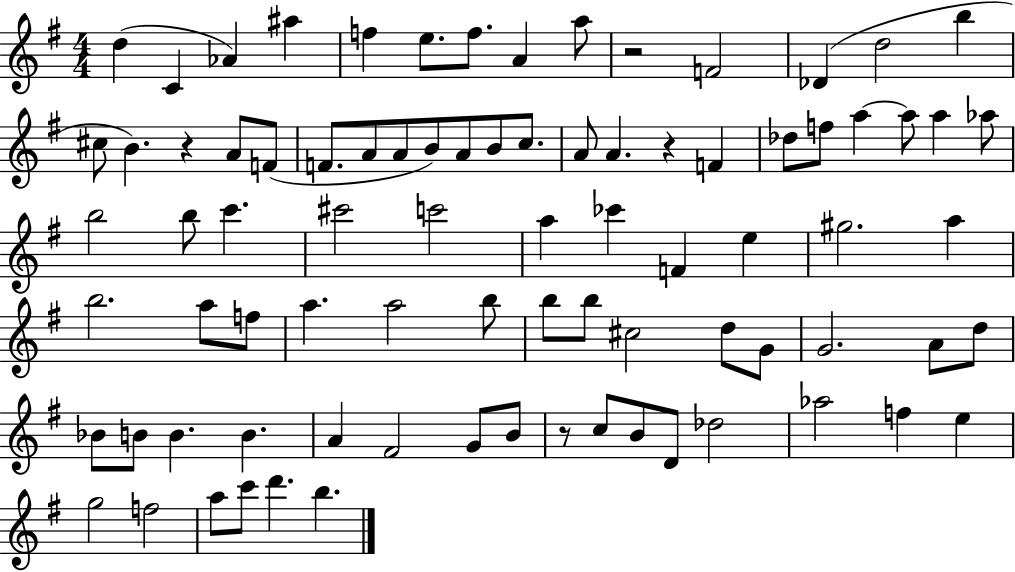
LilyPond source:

{
  \clef treble
  \numericTimeSignature
  \time 4/4
  \key g \major
  d''4( c'4 aes'4) ais''4 | f''4 e''8. f''8. a'4 a''8 | r2 f'2 | des'4( d''2 b''4 | \break cis''8 b'4.) r4 a'8 f'8( | f'8. a'8 a'8 b'8) a'8 b'8 c''8. | a'8 a'4. r4 f'4 | des''8 f''8 a''4~ a''8 a''4 aes''8 | \break b''2 b''8 c'''4. | cis'''2 c'''2 | a''4 ces'''4 f'4 e''4 | gis''2. a''4 | \break b''2. a''8 f''8 | a''4. a''2 b''8 | b''8 b''8 cis''2 d''8 g'8 | g'2. a'8 d''8 | \break bes'8 b'8 b'4. b'4. | a'4 fis'2 g'8 b'8 | r8 c''8 b'8 d'8 des''2 | aes''2 f''4 e''4 | \break g''2 f''2 | a''8 c'''8 d'''4. b''4. | \bar "|."
}